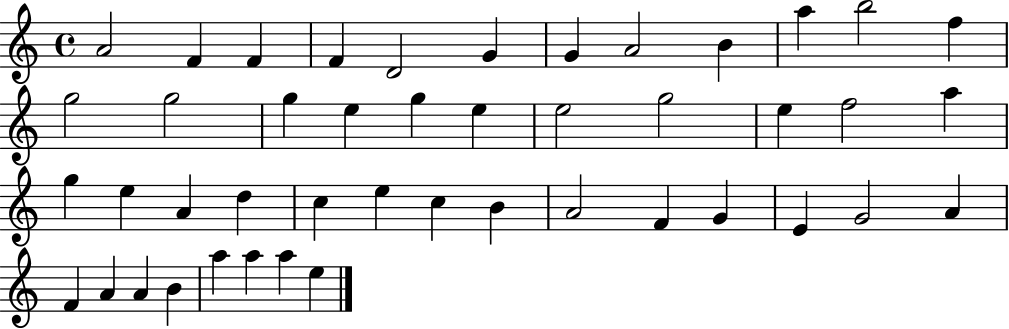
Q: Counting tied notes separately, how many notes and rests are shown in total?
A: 45